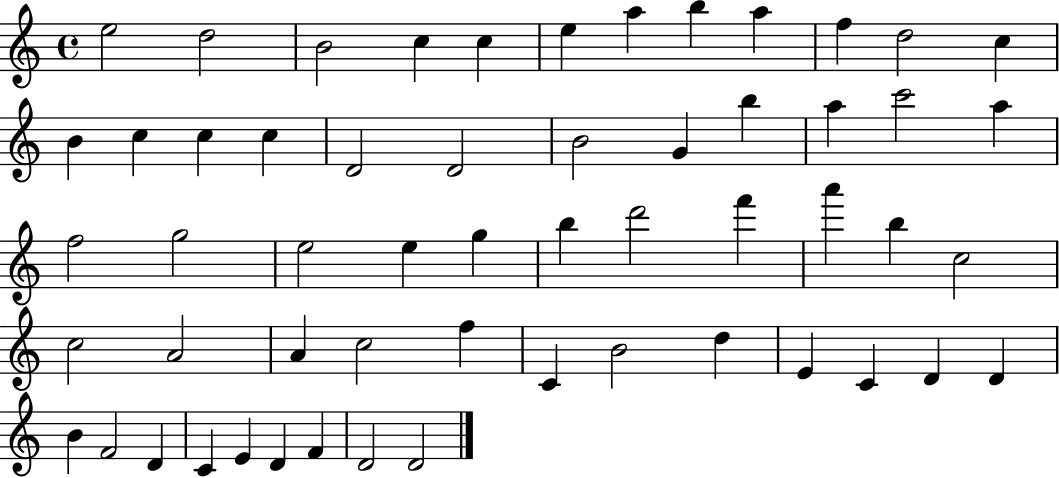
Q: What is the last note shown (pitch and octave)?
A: D4